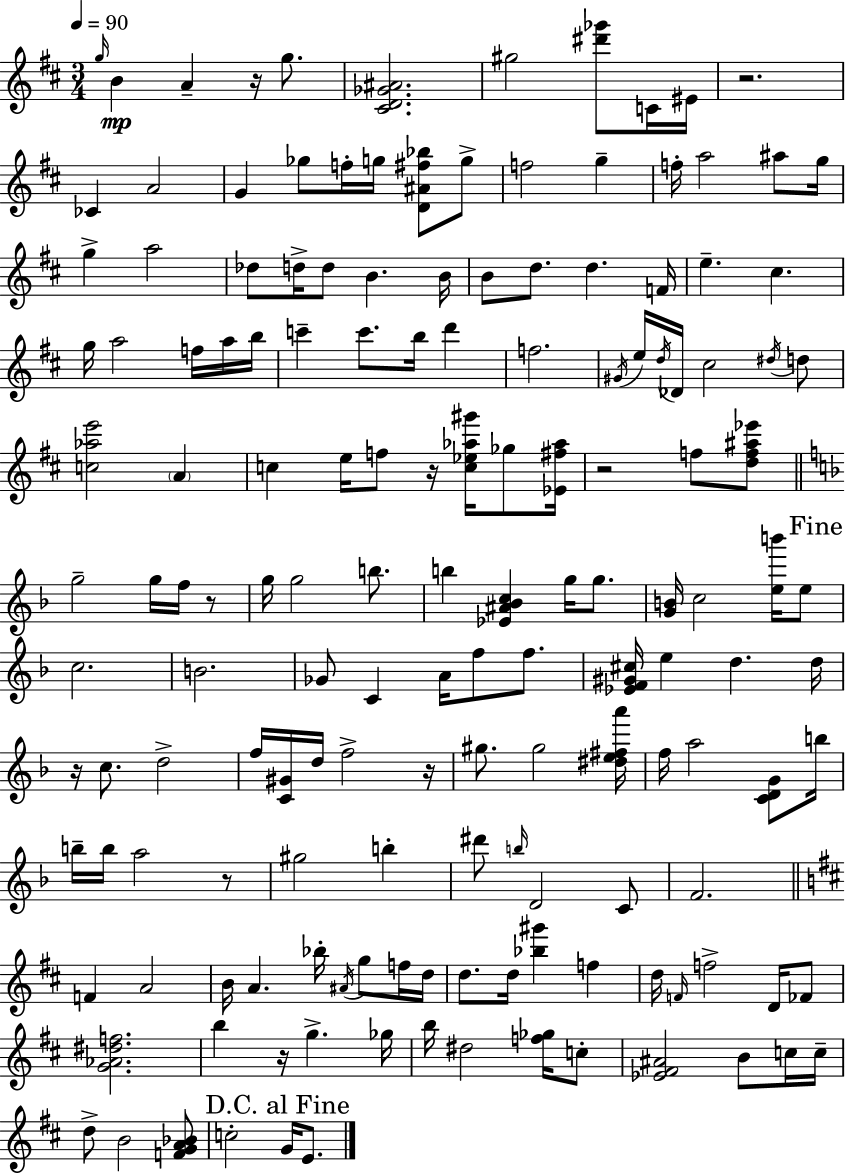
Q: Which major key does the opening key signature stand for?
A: D major